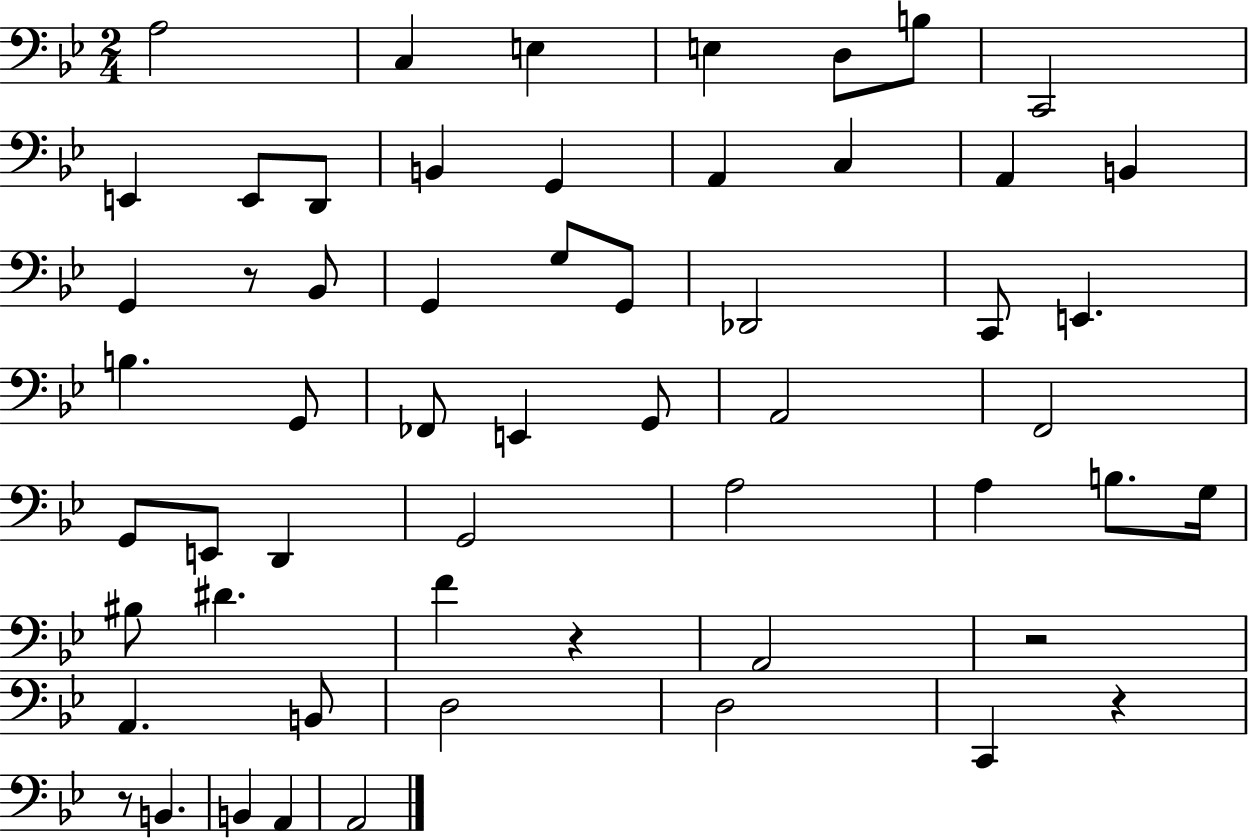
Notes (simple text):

A3/h C3/q E3/q E3/q D3/e B3/e C2/h E2/q E2/e D2/e B2/q G2/q A2/q C3/q A2/q B2/q G2/q R/e Bb2/e G2/q G3/e G2/e Db2/h C2/e E2/q. B3/q. G2/e Fb2/e E2/q G2/e A2/h F2/h G2/e E2/e D2/q G2/h A3/h A3/q B3/e. G3/s B#3/e D#4/q. F4/q R/q A2/h R/h A2/q. B2/e D3/h D3/h C2/q R/q R/e B2/q. B2/q A2/q A2/h